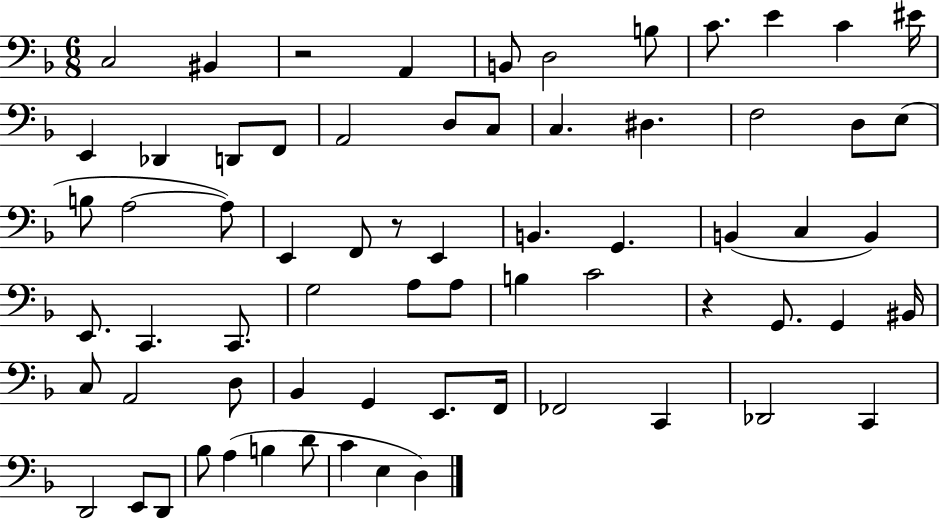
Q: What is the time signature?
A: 6/8